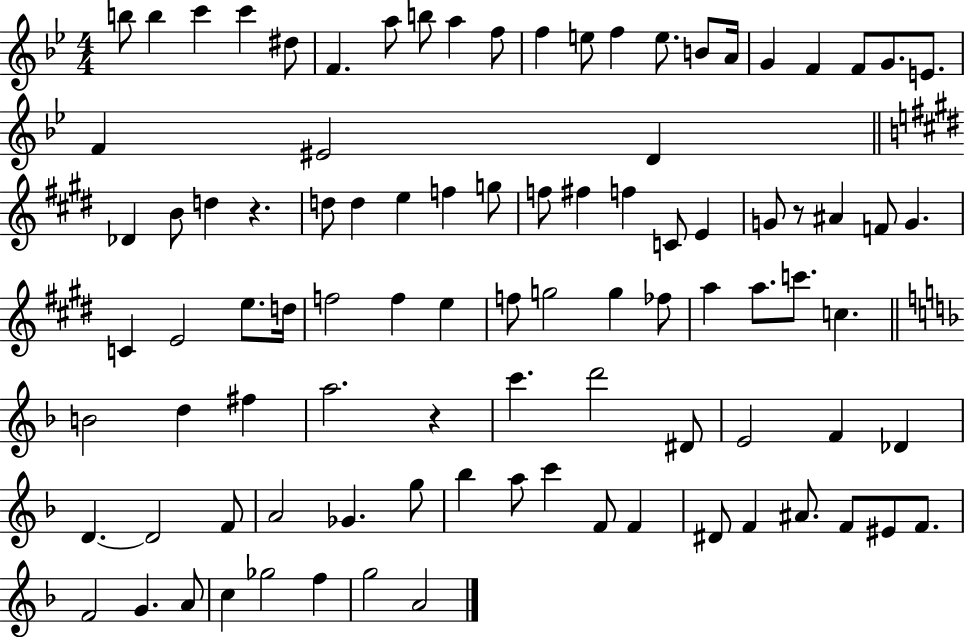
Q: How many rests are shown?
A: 3